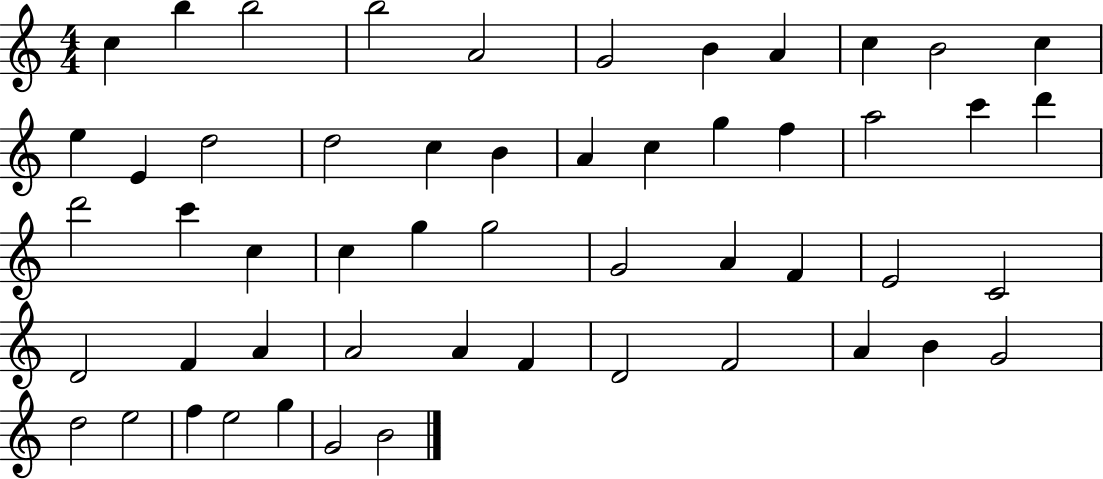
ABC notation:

X:1
T:
M:4/4
L:1/8
K:C
c2 b2 b4 | b4 A4 | G4 B2 A2 | c2 B4 c2 |
e2 E2 d4 | d4 c2 B2 | A2 c2 g2 f2 | a4 c'2 d'2 |
d'4 c'2 c2 | c2 g2 g4 | G4 A2 F2 | E4 C4 |
D4 F2 A2 | A4 A2 F2 | D4 F4 | A2 B2 G4 |
d4 e4 | f2 e4 g2 | G4 B4 |]